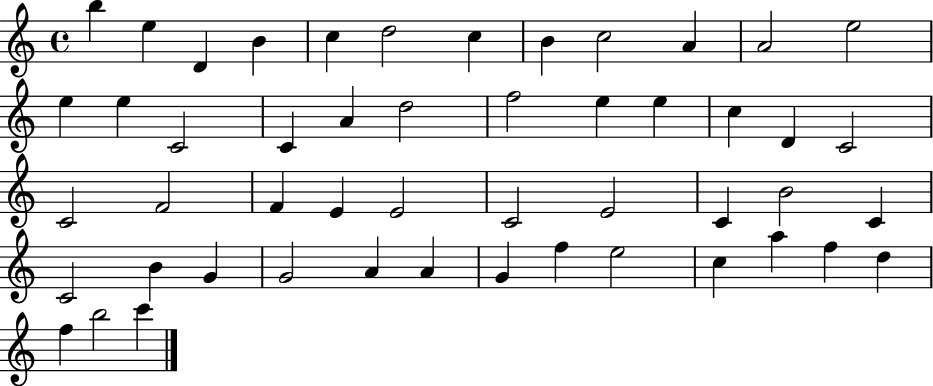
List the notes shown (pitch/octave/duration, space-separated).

B5/q E5/q D4/q B4/q C5/q D5/h C5/q B4/q C5/h A4/q A4/h E5/h E5/q E5/q C4/h C4/q A4/q D5/h F5/h E5/q E5/q C5/q D4/q C4/h C4/h F4/h F4/q E4/q E4/h C4/h E4/h C4/q B4/h C4/q C4/h B4/q G4/q G4/h A4/q A4/q G4/q F5/q E5/h C5/q A5/q F5/q D5/q F5/q B5/h C6/q